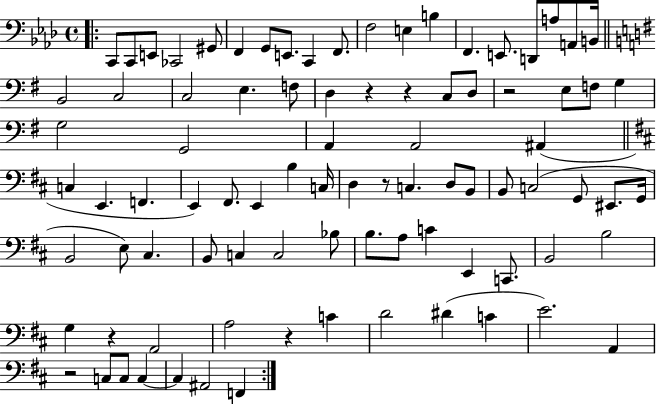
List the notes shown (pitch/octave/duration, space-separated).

C2/e C2/e E2/e Cb2/h G#2/e F2/q G2/e E2/e. C2/q F2/e. F3/h E3/q B3/q F2/q. E2/e. D2/e A3/e A2/e B2/s B2/h C3/h C3/h E3/q. F3/e D3/q R/q R/q C3/e D3/e R/h E3/e F3/e G3/q G3/h G2/h A2/q A2/h A#2/q C3/q E2/q. F2/q. E2/q F#2/e. E2/q B3/q C3/s D3/q R/e C3/q. D3/e B2/e B2/e C3/h G2/e E#2/e. G2/s B2/h E3/e C#3/q. B2/e C3/q C3/h Bb3/e B3/e. A3/e C4/q E2/q C2/e. B2/h B3/h G3/q R/q A2/h A3/h R/q C4/q D4/h D#4/q C4/q E4/h. A2/q R/h C3/e C3/e C3/q C3/q A#2/h F2/q